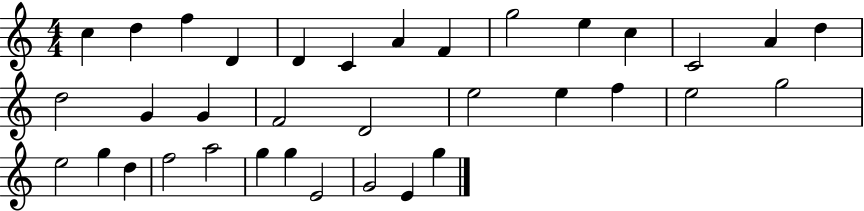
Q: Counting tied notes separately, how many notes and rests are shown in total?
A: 35